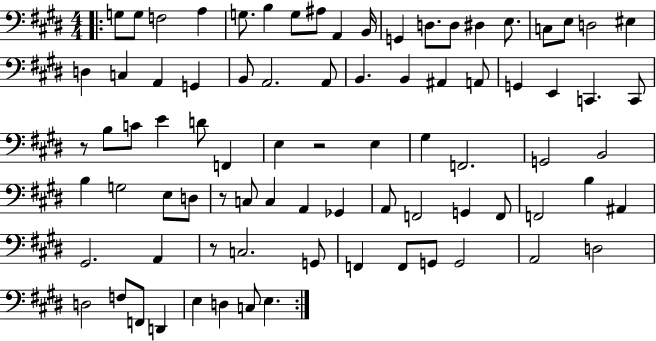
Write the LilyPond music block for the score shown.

{
  \clef bass
  \numericTimeSignature
  \time 4/4
  \key e \major
  \repeat volta 2 { \bar ".|:" g8 g8 f2 a4 | g8. b4 g8 ais8 a,4 b,16 | g,4 d8. d8 dis4 e8. | c8 e8 d2 eis4 | \break d4 c4 a,4 g,4 | b,8 a,2. a,8 | b,4. b,4 ais,4 a,8 | g,4 e,4 c,4. c,8 | \break r8 b8 c'8 e'4 d'8 f,4 | e4 r2 e4 | gis4 f,2. | g,2 b,2 | \break b4 g2 e8 d8 | r8 c8 c4 a,4 ges,4 | a,8 f,2 g,4 f,8 | f,2 b4 ais,4 | \break gis,2. a,4 | r8 c2. g,8 | f,4 f,8 g,8 g,2 | a,2 d2 | \break d2 f8 f,8 d,4 | e4 d4 c8 e4. | }
}